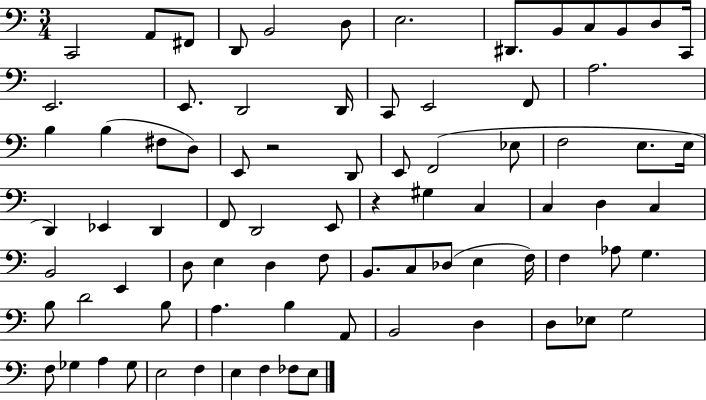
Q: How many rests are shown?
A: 2